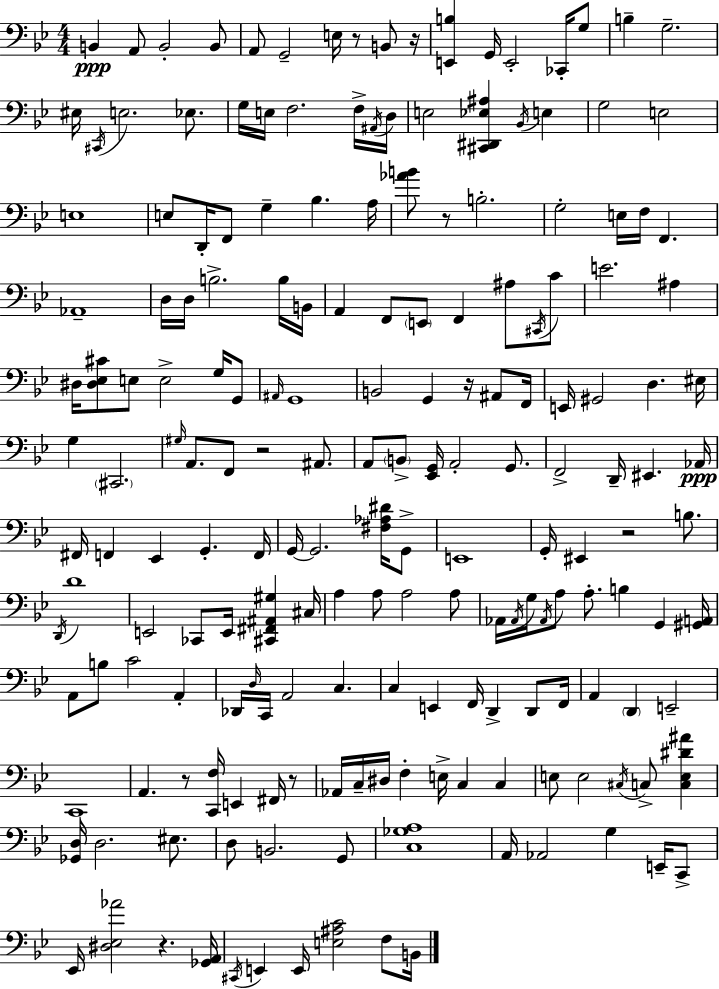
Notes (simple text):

B2/q A2/e B2/h B2/e A2/e G2/h E3/s R/e B2/e R/s [E2,B3]/q G2/s E2/h Cb2/s G3/e B3/q G3/h. E#3/s {C#2/s} E3/h. Eb3/e. G3/s E3/s F3/h. F3/s {A#2/s} D3/s E3/h [C#2,D#2,Eb3,A#3]/q {Bb2/s} E3/q G3/h E3/h E3/w E3/e D2/s F2/e G3/q Bb3/q. A3/s [Ab4,B4]/e R/e B3/h. G3/h E3/s F3/s F2/q. Ab2/w D3/s D3/s B3/h. B3/s B2/s A2/q F2/e E2/e F2/q A#3/e {C#2/s} C4/e E4/h. A#3/q D#3/s [D#3,Eb3,C#4]/e E3/e E3/h G3/s G2/e {A#2/s} G2/w B2/h G2/q R/s A#2/e F2/s E2/s G#2/h D3/q. E#3/s G3/q C#2/h. {G#3/s} A2/e. F2/e R/h A#2/e. A2/e B2/e [Eb2,G2]/s A2/h G2/e. F2/h D2/s E#2/q. Ab2/s F#2/s F2/q Eb2/q G2/q. F2/s G2/s G2/h. [F#3,Ab3,D#4]/s G2/e E2/w G2/s E#2/q R/h B3/e. {D2/s} D4/w E2/h Cb2/e E2/s [C#2,F#2,A#2,G#3]/q C#3/s A3/q A3/e A3/h A3/e Ab2/s {Ab2/s} G3/s {Ab2/s} A3/e A3/e. B3/q G2/q [G#2,A2]/s A2/e B3/e C4/h A2/q Db2/s {D3/s} C2/s A2/h C3/q. C3/q E2/q F2/s D2/q D2/e F2/s A2/q D2/q E2/h C2/w A2/q. R/e [C2,F3]/s E2/q F#2/s R/e Ab2/s C3/s D#3/s F3/q E3/s C3/q C3/q E3/e E3/h {C#3/s} C3/e [C3,E3,D#4,A#4]/q [Gb2,D3]/s D3/h. E#3/e. D3/e B2/h. G2/e [C3,Gb3,A3]/w A2/s Ab2/h G3/q E2/s C2/e Eb2/s [D#3,Eb3,Ab4]/h R/q. [Gb2,A2]/s {C#2/s} E2/q E2/s [E3,A#3,C4]/h F3/e B2/s